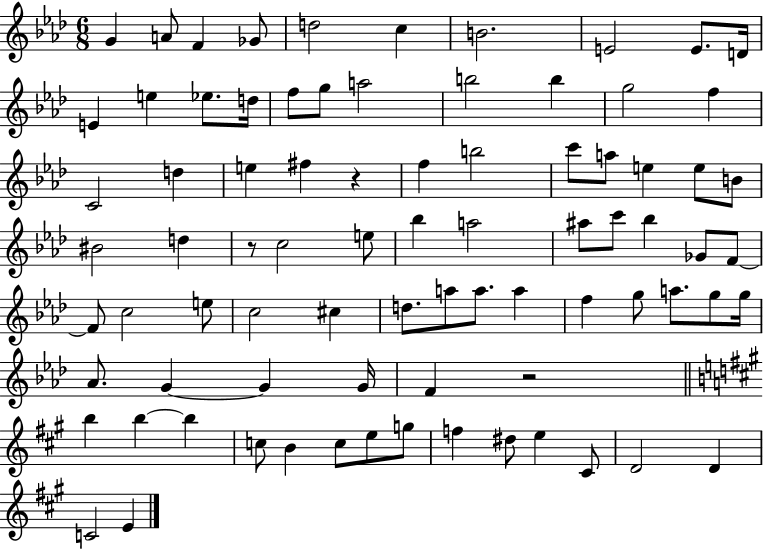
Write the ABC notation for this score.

X:1
T:
M:6/8
L:1/8
K:Ab
G2 =A F2 _G | =d4 c2 | =B6 | =E4 =E3/2 =D/2 |
=E2 =e2 _e3/2 =d/2 | f g =a4 | =b4 =b2 | g4 f2 |
C4 =d2 | =e2 ^f2 z2 | f2 =b4 | c' =a =e2 =e =B |
^B4 =d2 | z c4 =e | b2 =a4 | ^a c' b2 _G F- |
F c4 =e | c4 ^c2 | =d3/2 =a =a3/2 =a2 | f2 g =a3/2 g g/2 |
A3/2 G2- G2 G/2 | F2 z4 ||
K:A
b2 b2- b2 | =c B2 =c e =g | =f2 ^d e2 C | D4 D2 |
=C4 E2 |]